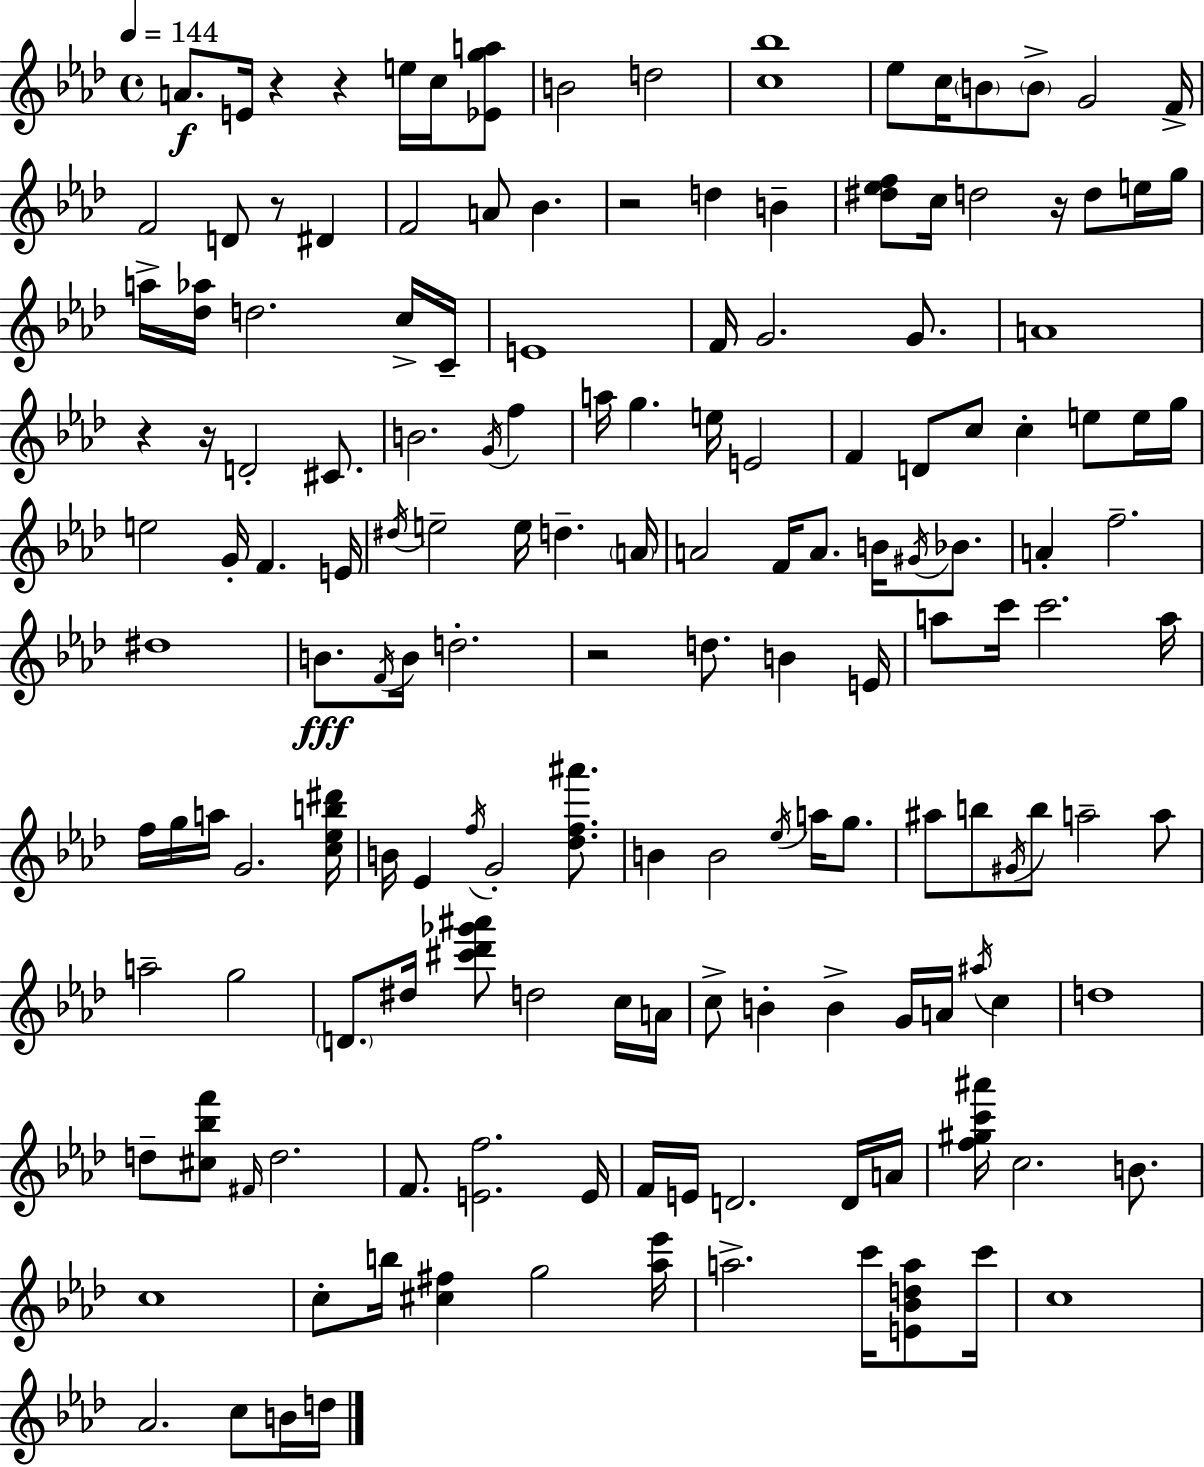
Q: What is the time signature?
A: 4/4